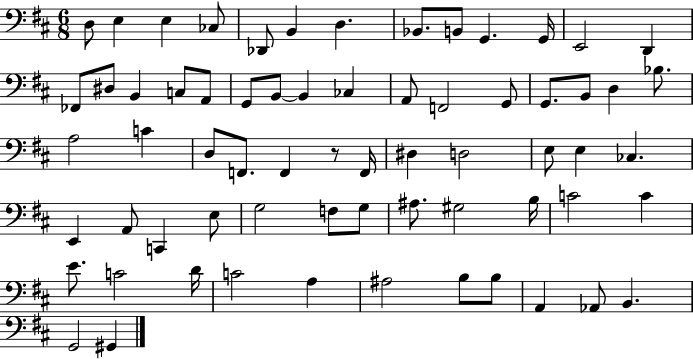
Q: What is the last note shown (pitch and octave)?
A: G#2